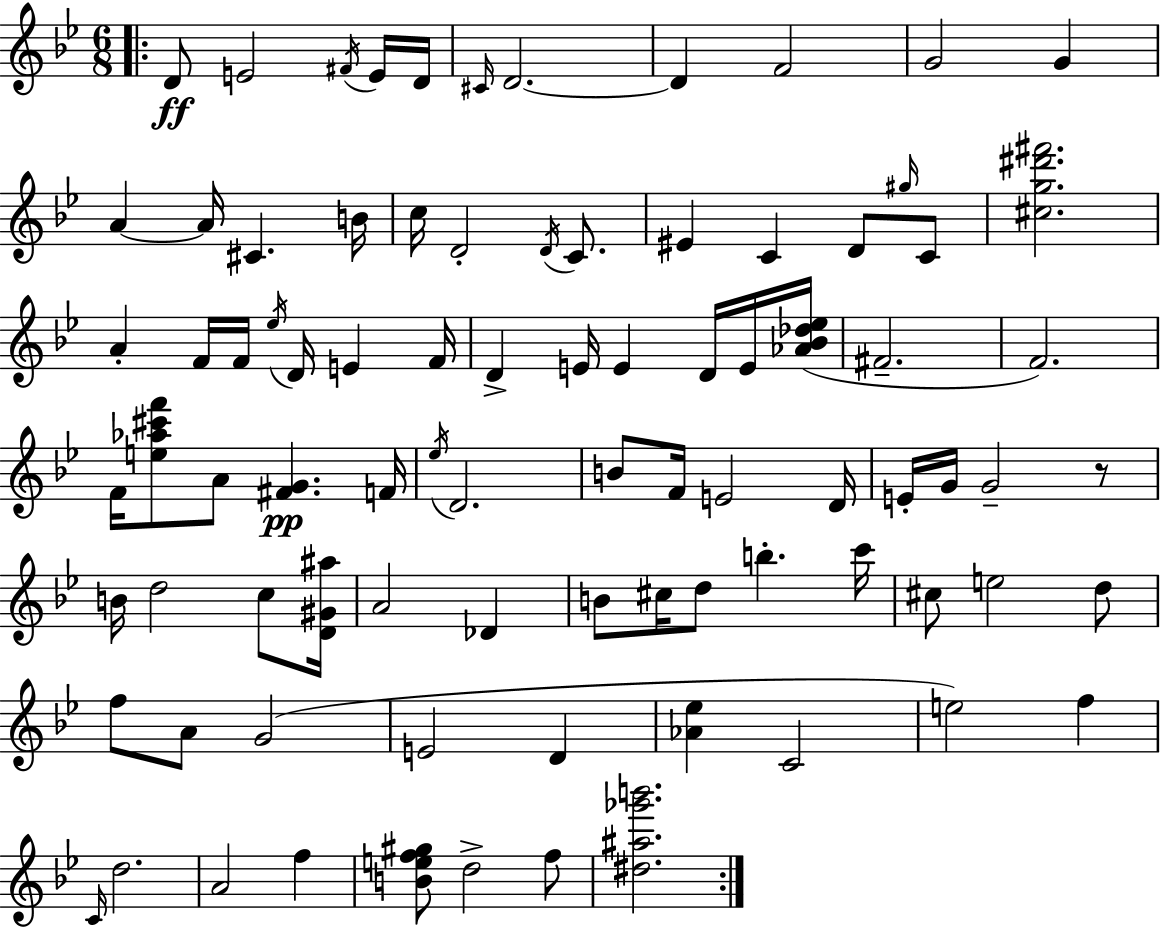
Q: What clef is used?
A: treble